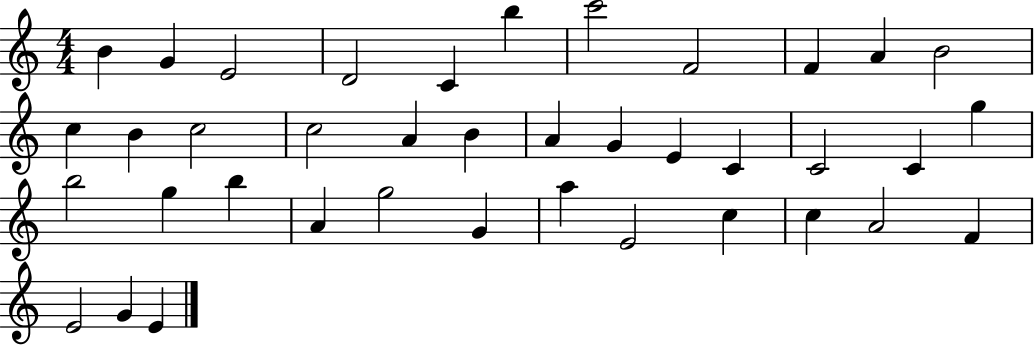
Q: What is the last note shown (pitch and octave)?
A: E4